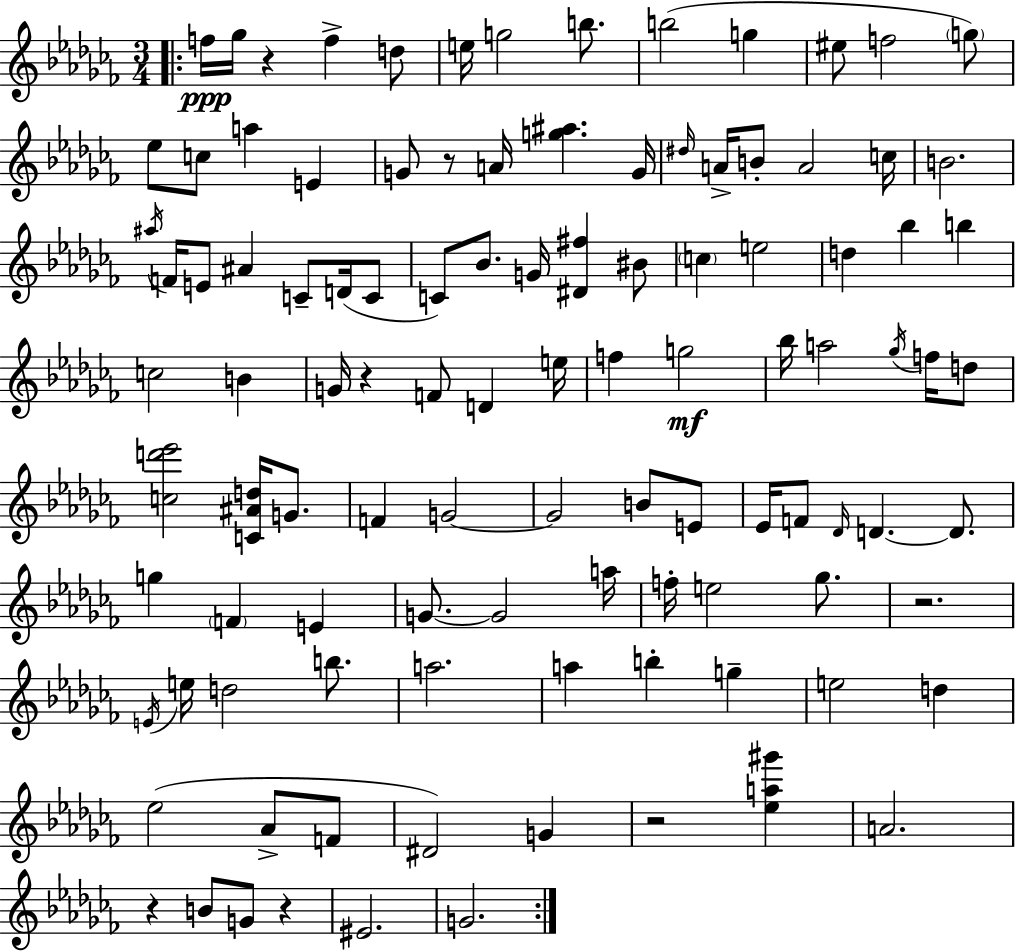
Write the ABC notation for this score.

X:1
T:
M:3/4
L:1/8
K:Abm
|: !ppp!=f/2 g/2 z2 !accent!=f2 =d | =e/2 =g4 =b3/2 | (=b4 =g2 | ^e =f4 =g) |
e =c =a2 =E2 | =G z =A/2 [=g^a]3 =G/2 | {^d/2} !accent!=A/2 .=B =A4 =c/2 | =B6 |
{/^a/2} =F/2 =E ^A2 !tenuto!=C (=D/2 =C | =C) B3/2 =G/2 [^D^f]2 ^B | =c2 =e4 | =d2 b2 =b2 |
=c4 =B2 | =G/2 z2 =F =D2 =e/2 | =f2 !mf!=g4 | b/2 =a4 {/g/2} =f/2 =d |
[=c=d'e']4 [=C^A=d]/2 =G3/2 | =F2 =G4- | =G4 =B =E | E/2 =F {D/2} =D3- =D3/2 |
=g2 =F2 =E2 | =G3/2- =G4 =a/2 | .=f/2 =e4 g3/2 | z6 |
{/=E/2} =e/2 =d4 =b3/2 | =a6 | =a2 .=b2 !tenuto!=g2 | =e4 =d2 |
(e4 !accent!A =F | ^D4) =G2 | z4 [e=a^g']2 | =A6 |
z2 =B =G z2 | ^E6 | =G6 :|